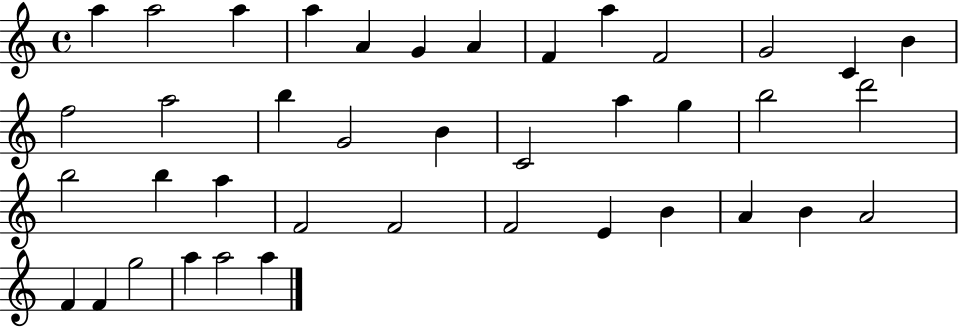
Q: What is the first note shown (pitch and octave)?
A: A5